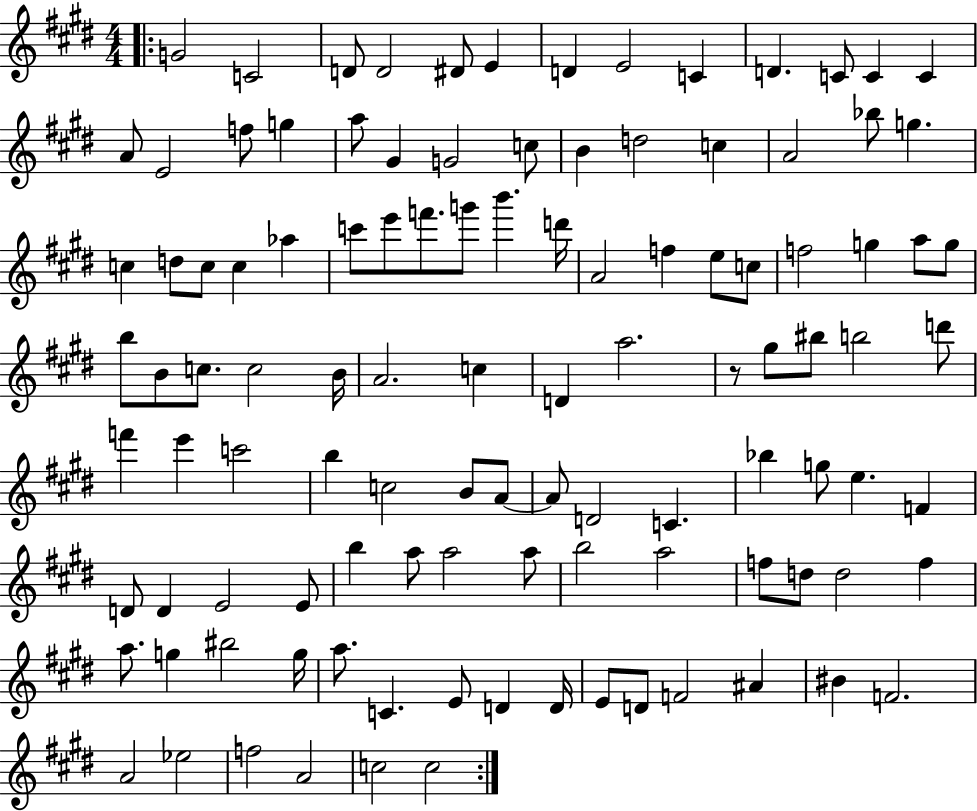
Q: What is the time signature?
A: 4/4